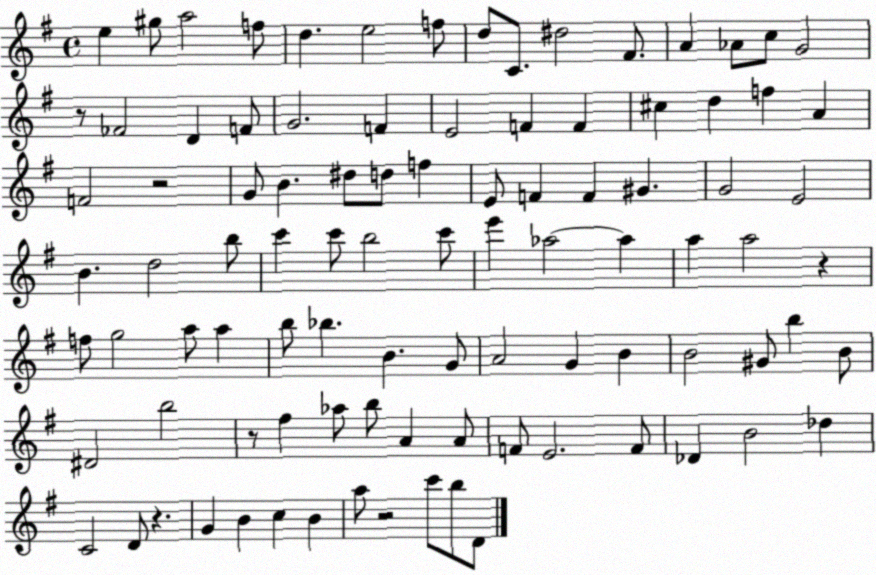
X:1
T:
M:C
L:1/8
K:G
e2 ^g a4 =f | d3 e4 =f | d C3/2 ^d4 F3/2 | A2 _A c G4 |
z _F4 D2 =F | G6 =F2 | E4 =F2 =F2 | ^c2 d2 =f2 A2 |
=F4 z4 | G B3 ^d =d =f2 | E =F2 =F2 ^G3 | G4 E4 |
B3 d4 b | c'2 c' b4 c' | e'2 _a4- _a2 | a2 a4 z2 |
=f g4 a a2 | b _b3 =B3 G | A4 G2 B2 | B4 ^G b2 B |
^D4 b4 | z f2 _a b =A2 =A | =F E6 =F | _D2 B4 _d2 |
C4 D z3 | G2 B2 c2 B2 | a z4 c' b D |]